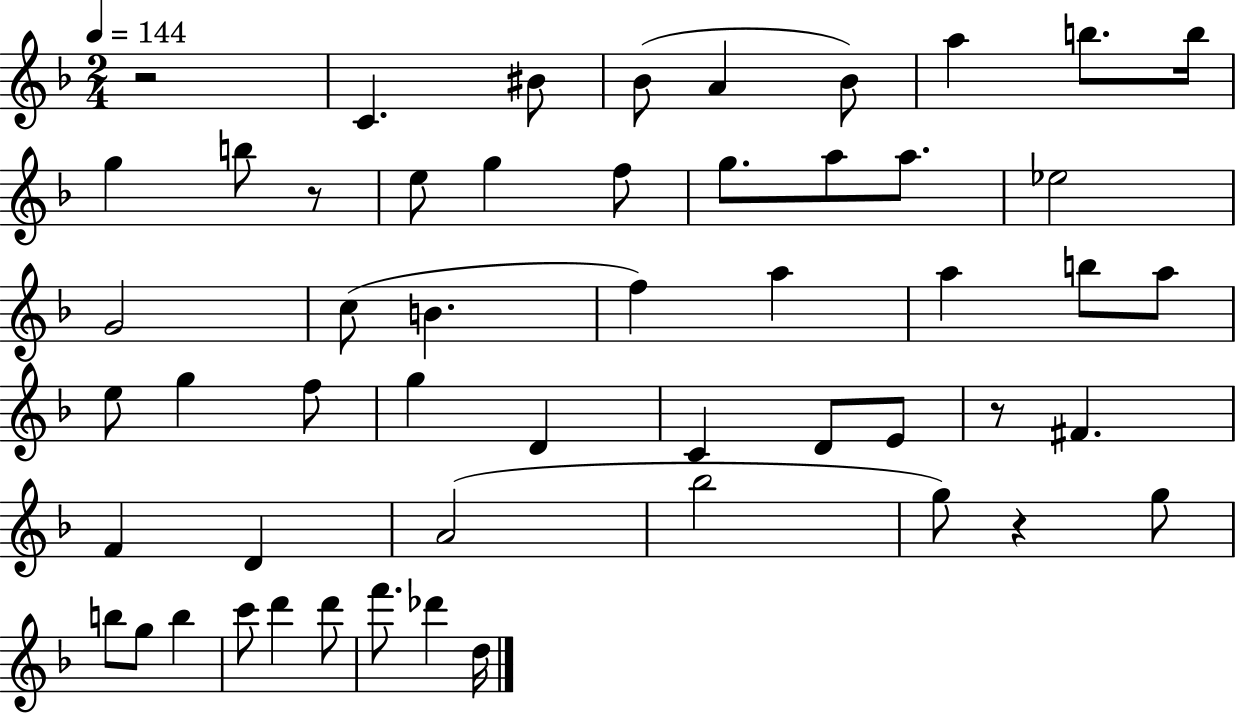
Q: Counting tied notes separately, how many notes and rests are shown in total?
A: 53